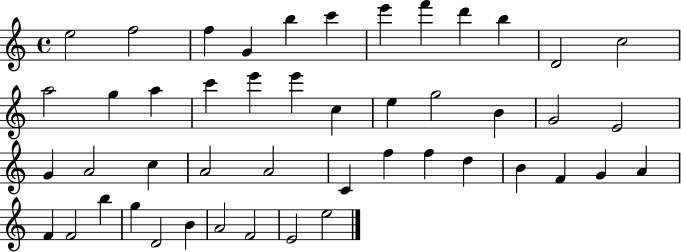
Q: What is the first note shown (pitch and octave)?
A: E5